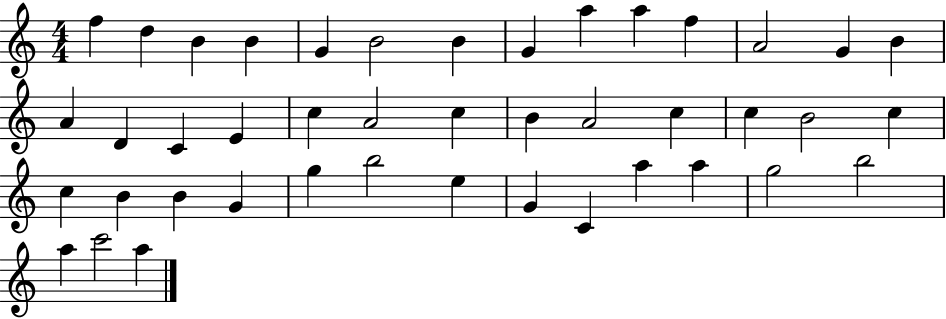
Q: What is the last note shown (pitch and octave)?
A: A5